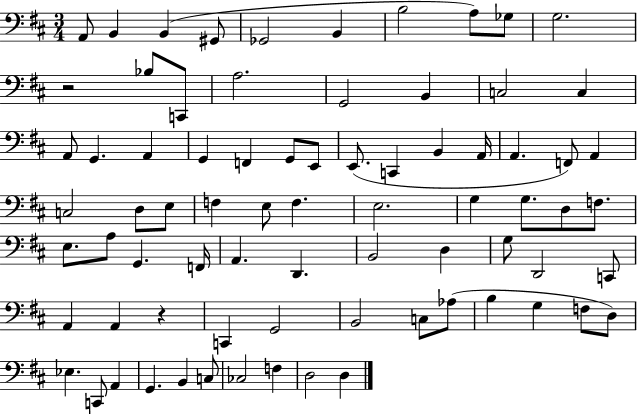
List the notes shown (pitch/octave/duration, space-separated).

A2/e B2/q B2/q G#2/e Gb2/h B2/q B3/h A3/e Gb3/e G3/h. R/h Bb3/e C2/e A3/h. G2/h B2/q C3/h C3/q A2/e G2/q. A2/q G2/q F2/q G2/e E2/e E2/e. C2/q B2/q A2/s A2/q. F2/e A2/q C3/h D3/e E3/e F3/q E3/e F3/q. E3/h. G3/q G3/e. D3/e F3/e. E3/e. A3/e G2/q. F2/s A2/q. D2/q. B2/h D3/q G3/e D2/h C2/e A2/q A2/q R/q C2/q G2/h B2/h C3/e Ab3/e B3/q G3/q F3/e D3/e Eb3/q. C2/e A2/q G2/q. B2/q C3/e Cb3/h F3/q D3/h D3/q